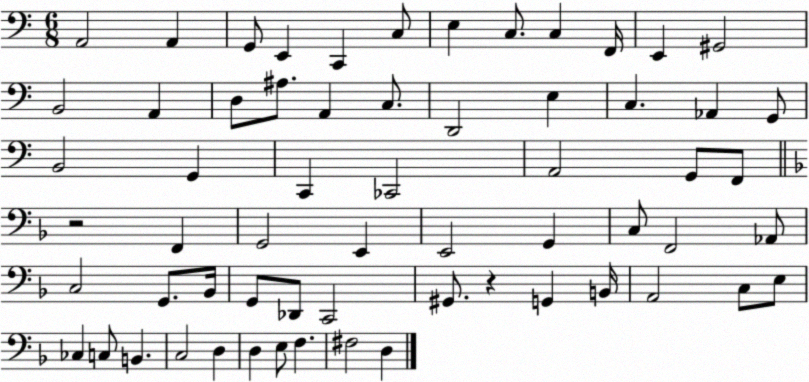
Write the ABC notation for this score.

X:1
T:
M:6/8
L:1/8
K:C clef=bass
A,,4 A,,2 | G,, E,,2 C,,2 C, | E,2 C,3/2 C,2 F,,/2 | E,,2 ^G,,4 |
B,,4 A,,2 | D, ^A,3/2 =A,,2 C,3/2 | D,,4 E,2 | C,3 _A,,2 G,, |
B,,4 G,,2 | C,,2 _C,,4 | A,,4 G,, F,, ||
K:F clef=bass
z4 F,,2 | G,,4 E,,2 | E,,4 G,,2 | C, F,,4 _A,, |
C,4 G,,3/2 B,,/2 | G,, _D,, C,,4 | ^G,,3/2 z2 =G,,2 =B,,/2 | A,,4 C, E, |
_C,2 =C, =B,,3 | C,4 D,2 | D,2 E, F,3 | ^F,4 D,2 |]